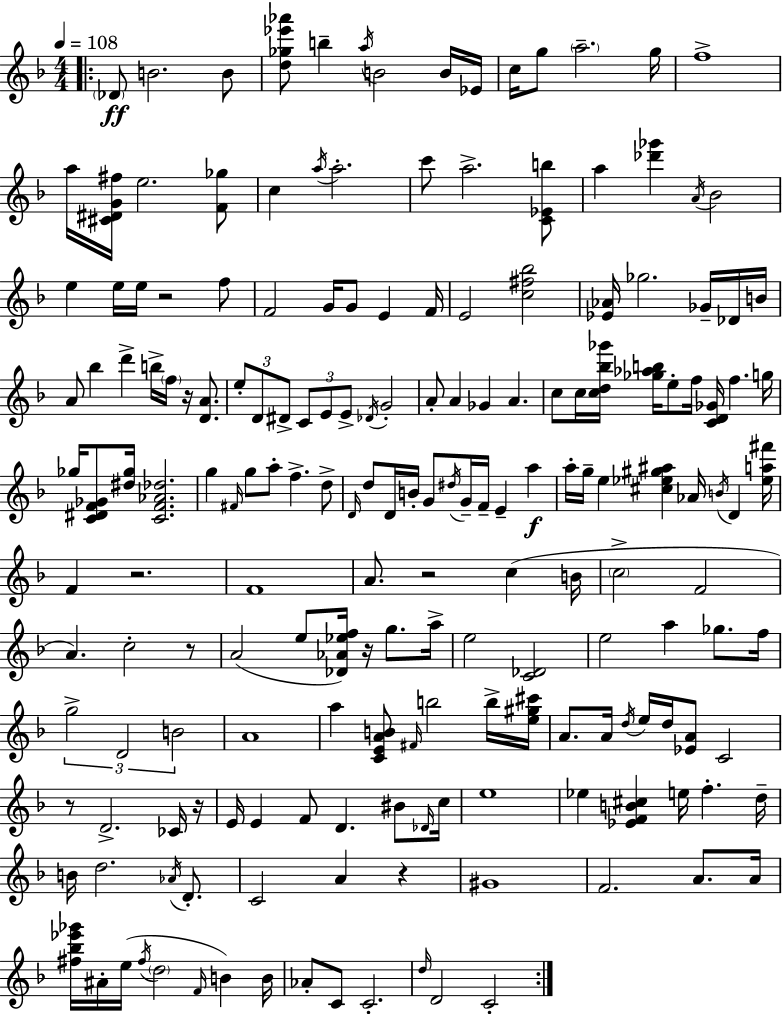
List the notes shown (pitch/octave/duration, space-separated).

Db4/e B4/h. B4/e [D5,Gb5,Eb6,Ab6]/e B5/q {A5/s} B4/h B4/s Eb4/s C5/s G5/e A5/h. G5/s F5/w A5/s [C#4,D#4,G4,F#5]/s E5/h. [F4,Gb5]/e C5/q {A5/s} A5/h. C6/e A5/h. [C4,Eb4,B5]/e A5/q [Db6,Gb6]/q {A4/s} Bb4/h E5/q E5/s E5/s R/h F5/e F4/h G4/s G4/e E4/q F4/s E4/h [C5,F#5,Bb5]/h [Eb4,Ab4]/s Gb5/h. Gb4/s Db4/s B4/s A4/e Bb5/q D6/q B5/s F5/s R/s [D4,A4]/e. 3(E5/e D4/e D#4/e) 3(C4/e E4/e E4/e) {Db4/s} G4/h A4/e A4/q Gb4/q A4/q. C5/e C5/s [C5,D5,Bb5,Gb6]/s [Gb5,Ab5,B5]/s E5/e F5/s [C4,D4,Gb4]/s F5/q. G5/s Gb5/s [C4,D#4,F4,Gb4]/e [D#5,Gb5]/s [C4,F4,Ab4,Db5]/h. G5/q {F#4/s} G5/e A5/e F5/q. D5/e {D4/s} D5/e D4/s B4/s G4/e {D#5/s} G4/s F4/s E4/q A5/q A5/s G5/s E5/q [C#5,Eb5,G#5,A#5]/q Ab4/s {B4/s} D4/q [Eb5,A5,F#6]/s F4/q R/h. F4/w A4/e. R/h C5/q B4/s C5/h F4/h A4/q. C5/h R/e A4/h E5/e [Db4,Ab4,Eb5,F5]/s R/s G5/e. A5/s E5/h [C4,Db4]/h E5/h A5/q Gb5/e. F5/s 3(G5/h D4/h B4/h) A4/w A5/q [C4,E4,A4,B4]/e {F#4/s} B5/h B5/s [E5,G#5,C#6]/s A4/e. A4/s {D5/s} E5/s D5/s [Eb4,A4]/e C4/h R/e D4/h. Cb4/s R/s E4/s E4/q F4/e D4/q. B#4/e {Db4/s} C5/s E5/w Eb5/q [Eb4,F4,B4,C#5]/q E5/s F5/q. D5/s B4/s D5/h. {Ab4/s} D4/e. C4/h A4/q R/q G#4/w F4/h. A4/e. A4/s [F#5,Bb5,Eb6,Gb6]/s A#4/s E5/s {F#5/s} D5/h {F4/s} B4/q B4/s Ab4/e C4/e C4/h. {D5/s} D4/h C4/h